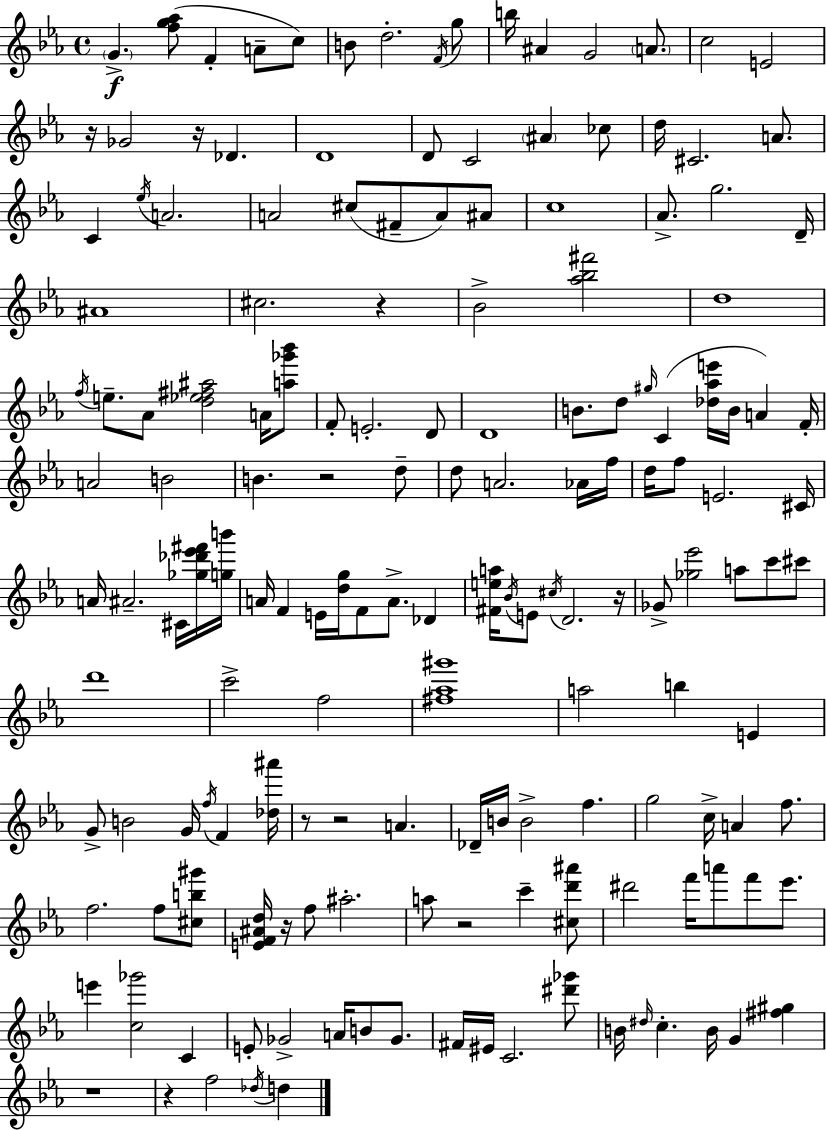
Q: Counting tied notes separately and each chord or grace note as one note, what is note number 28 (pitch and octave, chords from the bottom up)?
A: A4